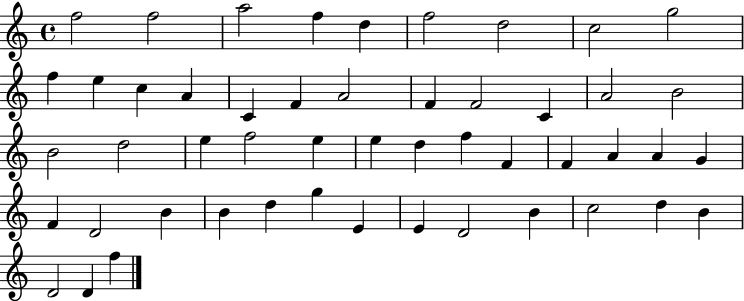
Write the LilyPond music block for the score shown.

{
  \clef treble
  \time 4/4
  \defaultTimeSignature
  \key c \major
  f''2 f''2 | a''2 f''4 d''4 | f''2 d''2 | c''2 g''2 | \break f''4 e''4 c''4 a'4 | c'4 f'4 a'2 | f'4 f'2 c'4 | a'2 b'2 | \break b'2 d''2 | e''4 f''2 e''4 | e''4 d''4 f''4 f'4 | f'4 a'4 a'4 g'4 | \break f'4 d'2 b'4 | b'4 d''4 g''4 e'4 | e'4 d'2 b'4 | c''2 d''4 b'4 | \break d'2 d'4 f''4 | \bar "|."
}